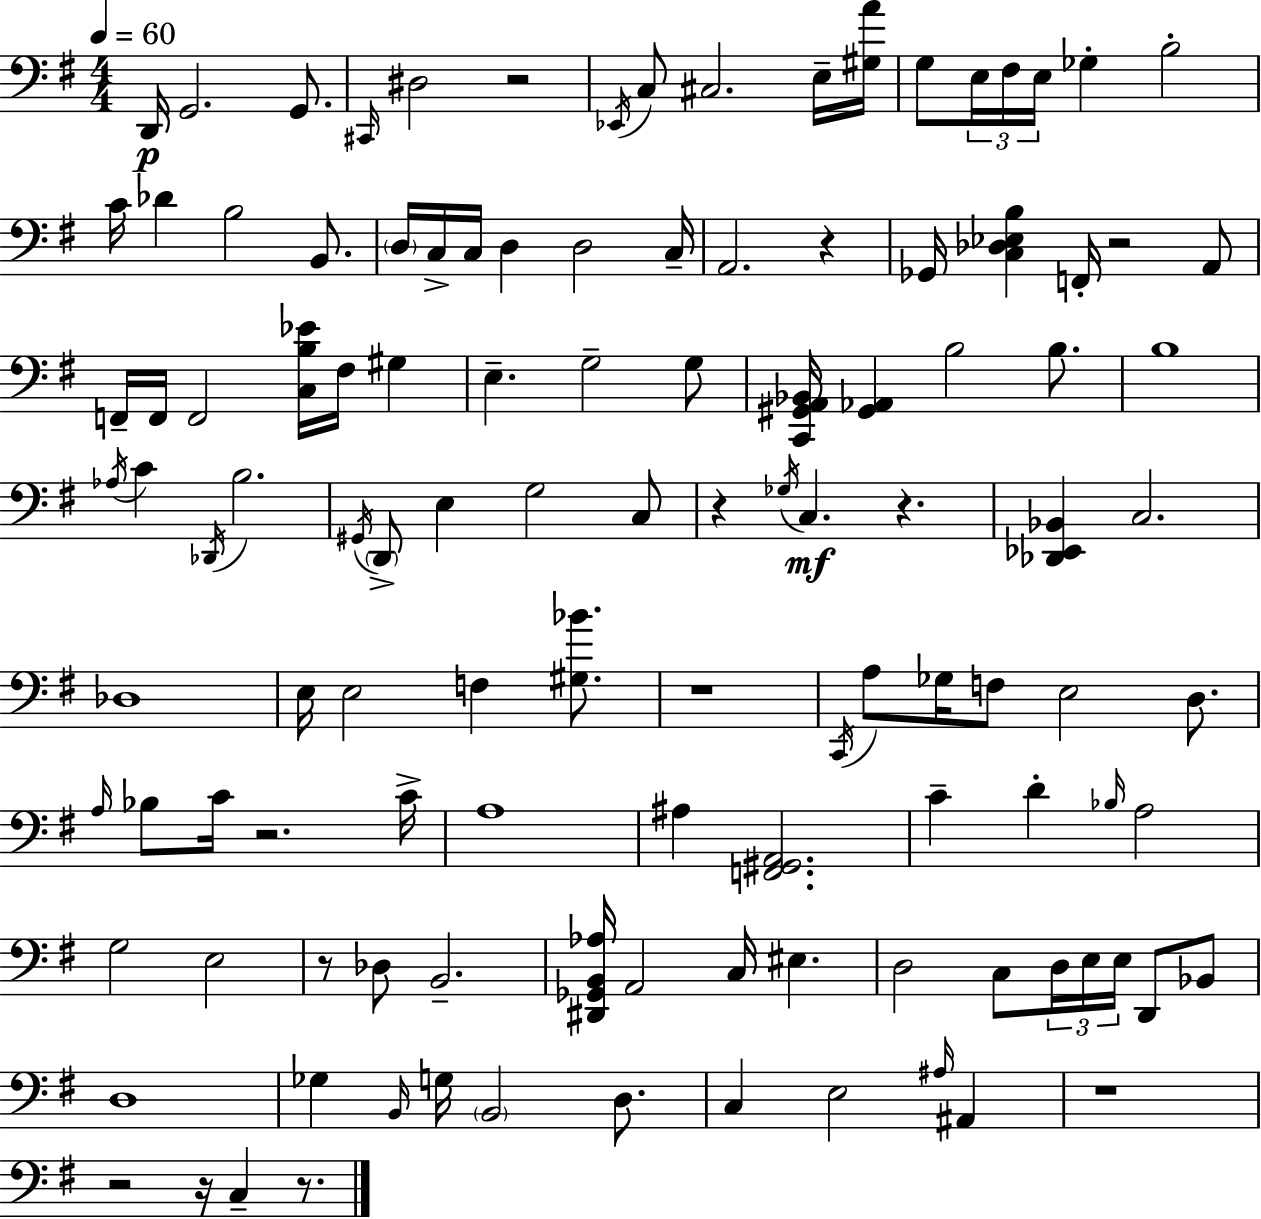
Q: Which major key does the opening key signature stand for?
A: G major